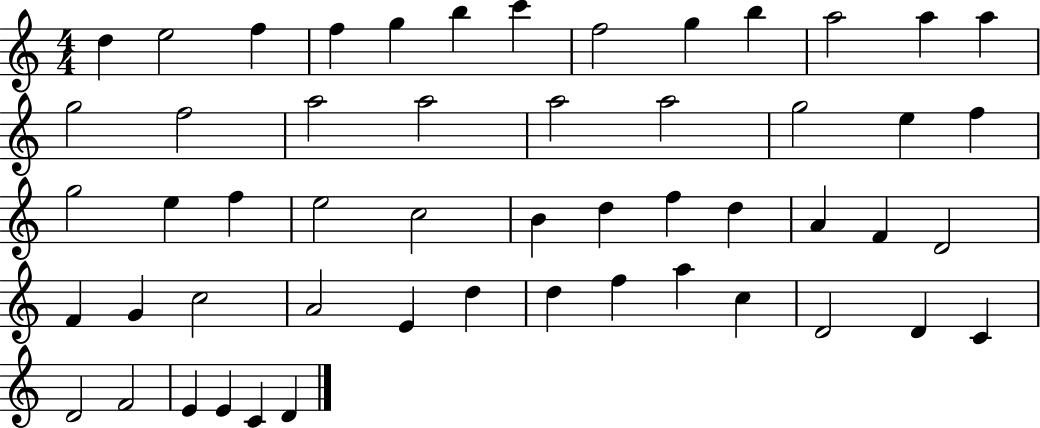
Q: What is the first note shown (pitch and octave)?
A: D5